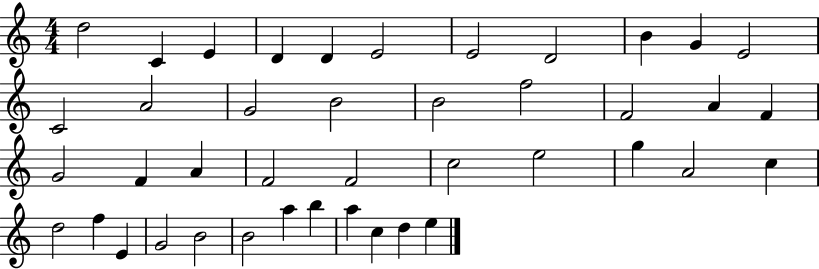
{
  \clef treble
  \numericTimeSignature
  \time 4/4
  \key c \major
  d''2 c'4 e'4 | d'4 d'4 e'2 | e'2 d'2 | b'4 g'4 e'2 | \break c'2 a'2 | g'2 b'2 | b'2 f''2 | f'2 a'4 f'4 | \break g'2 f'4 a'4 | f'2 f'2 | c''2 e''2 | g''4 a'2 c''4 | \break d''2 f''4 e'4 | g'2 b'2 | b'2 a''4 b''4 | a''4 c''4 d''4 e''4 | \break \bar "|."
}